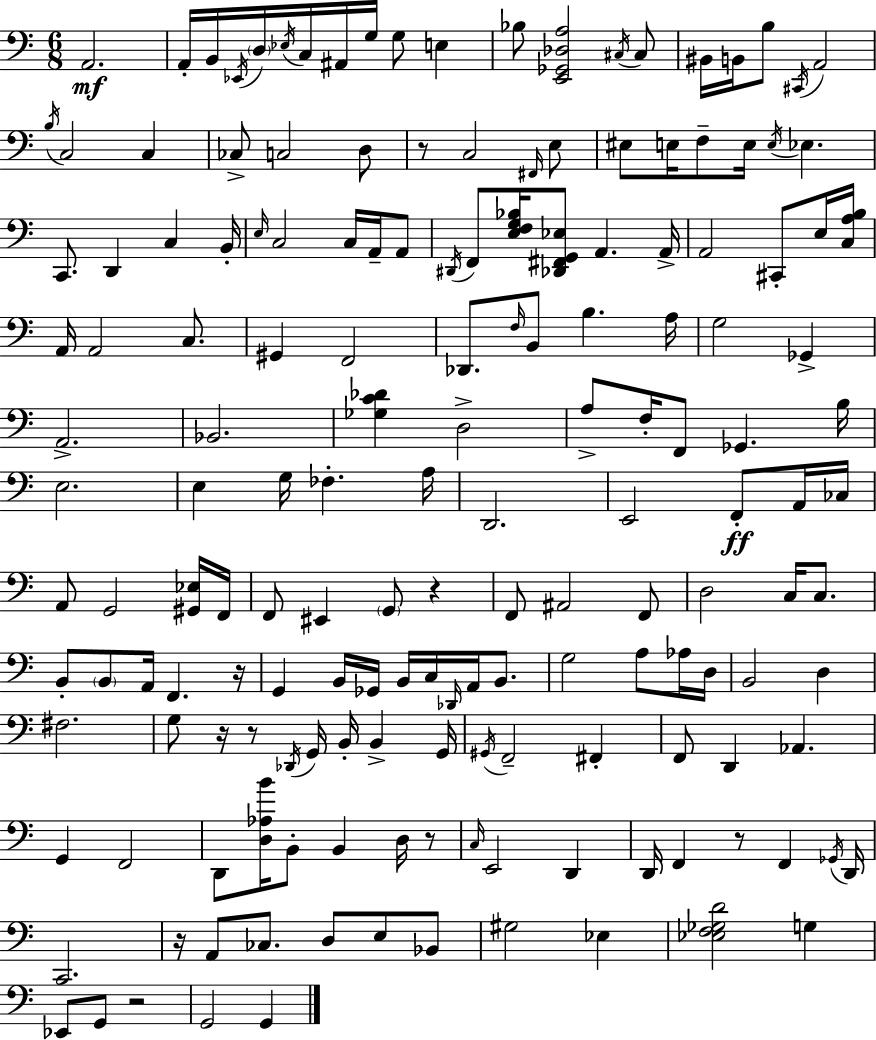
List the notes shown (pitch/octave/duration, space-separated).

A2/h. A2/s B2/s {Eb2/s} D3/s {Eb3/s} C3/s A#2/s G3/s G3/e E3/q Bb3/e [E2,Gb2,Db3,A3]/h {C#3/s} C#3/e B#2/s B2/s B3/e {C#2/s} A2/h {B3/s} C3/h C3/q Cb3/e C3/h D3/e R/e C3/h {F#2/s} E3/e E#3/e E3/s F3/e E3/s {E3/s} Eb3/q. C2/e. D2/q C3/q B2/s {E3/s} C3/h C3/s A2/s A2/e {D#2/s} F2/e [E3,F3,G3,Bb3]/s [Db2,F#2,G2,Eb3]/e A2/q. A2/s A2/h C#2/e E3/s [C3,A3,B3]/s A2/s A2/h C3/e. G#2/q F2/h Db2/e. {F3/s} B2/e B3/q. A3/s G3/h Gb2/q A2/h. Bb2/h. [Gb3,C4,Db4]/q D3/h A3/e F3/s F2/e Gb2/q. B3/s E3/h. E3/q G3/s Fb3/q. A3/s D2/h. E2/h F2/e A2/s Cb3/s A2/e G2/h [G#2,Eb3]/s F2/s F2/e E#2/q G2/e R/q F2/e A#2/h F2/e D3/h C3/s C3/e. B2/e B2/e A2/s F2/q. R/s G2/q B2/s Gb2/s B2/s C3/s {Db2/s} A2/s B2/e. G3/h A3/e Ab3/s D3/s B2/h D3/q F#3/h. G3/e R/s R/e {Db2/s} G2/s B2/s B2/q G2/s {G#2/s} F2/h F#2/q F2/e D2/q Ab2/q. G2/q F2/h D2/e [D3,Ab3,B4]/s B2/e B2/q D3/s R/e {C3/s} E2/h D2/q D2/s F2/q R/e F2/q {Gb2/s} D2/s C2/h. R/s A2/e Cb3/e. D3/e E3/e Bb2/e G#3/h Eb3/q [Eb3,F3,Gb3,D4]/h G3/q Eb2/e G2/e R/h G2/h G2/q